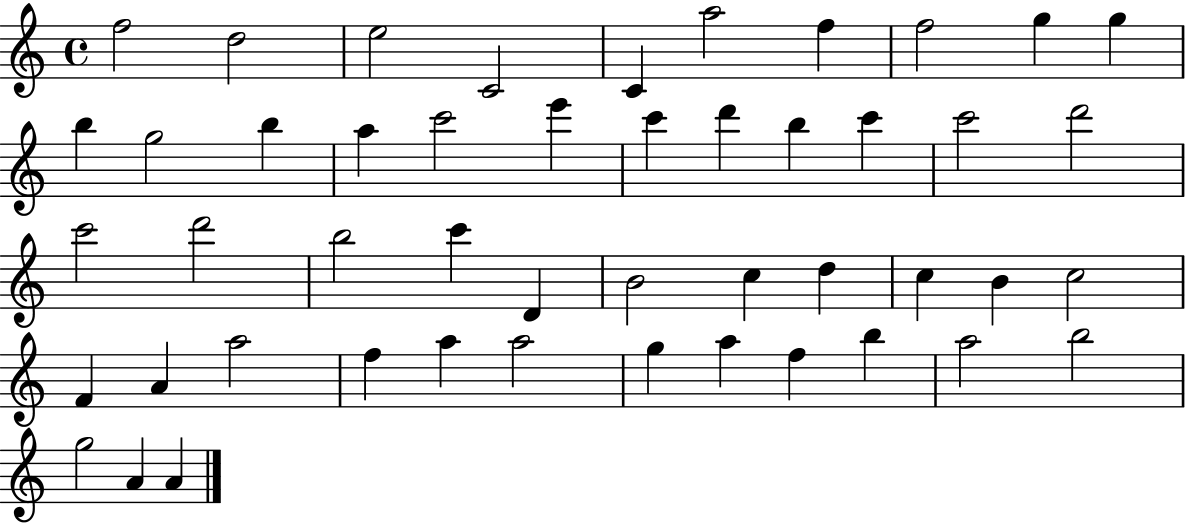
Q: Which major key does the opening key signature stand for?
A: C major